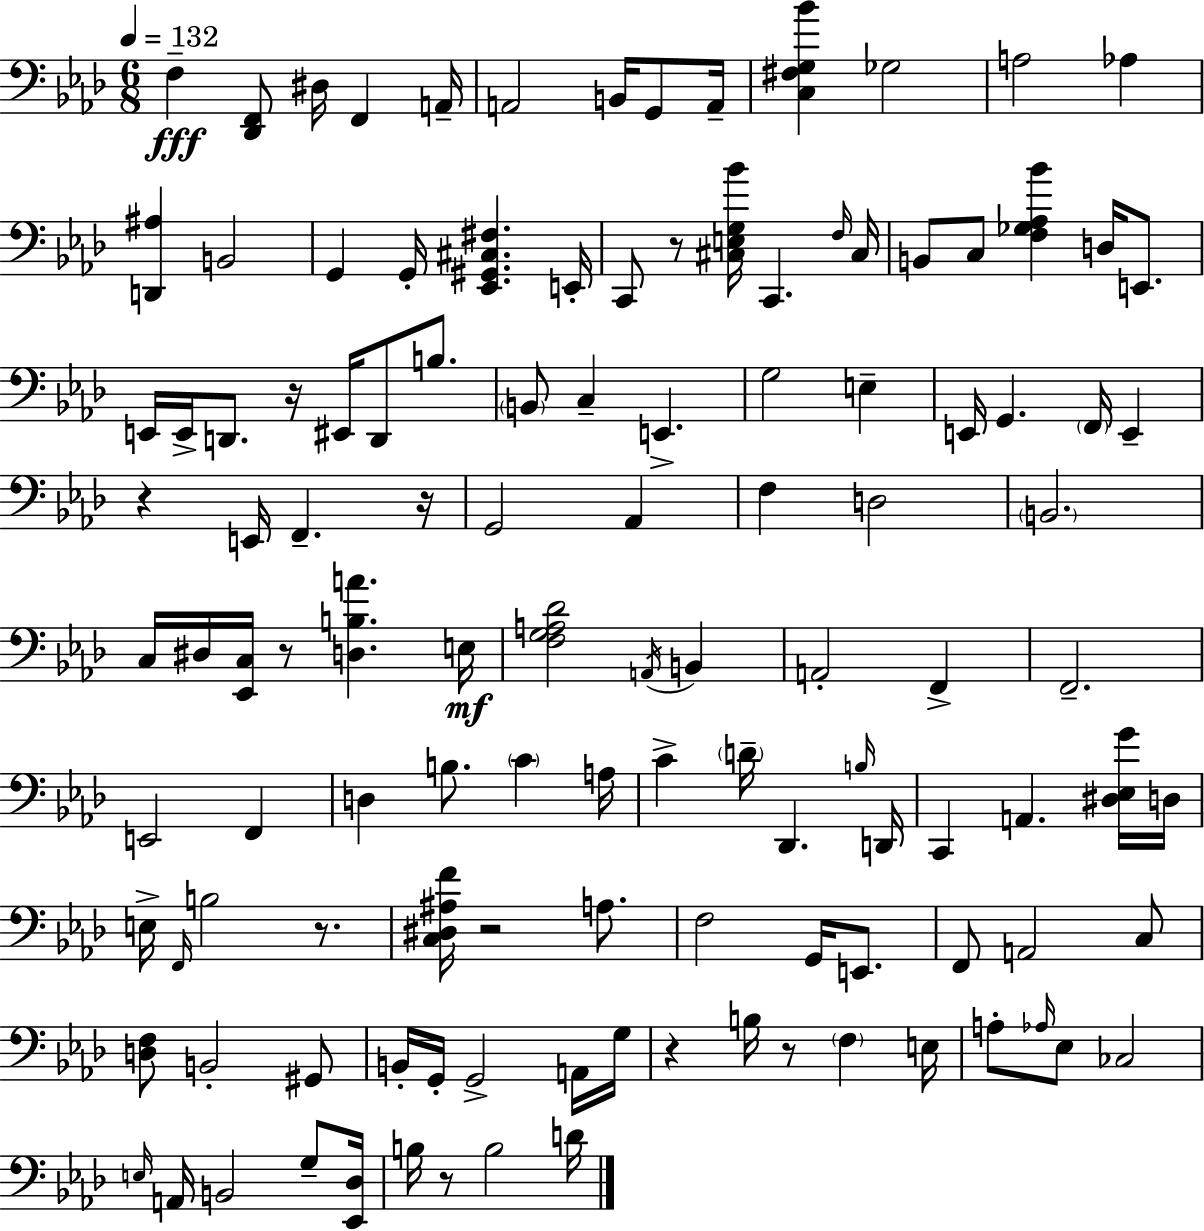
X:1
T:
M:6/8
L:1/8
Q:1/4=132
K:Fm clef=bass
!fff!!tenuto!F,2 [D,,F,,] ^D,/2 F,,2 !tenuto!=A,,/2 | =A,,4 =B,,/2 G,, !tenuto!=A,,/2 | [C,^F,G,B]2 _G,4 | =A,4 _A,2 |
[=D,,^A,]2 =B,,4 | G,,2 .G,,/2 [E,,^G,,^C,^F,]3 .=E,,/2 | C,, z [^C,=E,G,B]/2 =C,,3 {F,/2} ^C,/2 | =B,, C, [F,_G,A,_B]2 =D,/2 =E,,3/2 |
=E,,/2 !accent!=E,,/2 =D,,3/2 z/2 ^E,,/2 =D,, =B,3/2 | =B,, !tenuto!C,2 !accent!=E,,3 | G,4 !tenuto!=E,2 | =E,,/2 G,,3 F,,/2 !tenuto!=E,,2 |
z2 =E,,/2 !tenuto!F,,3 z/2 | G,,4 A,,2 | F,2 =D,4 | =B,,6 |
C,/2 ^D,/2 [E,,C,]/2 z [=D,=B,=A]3 !mf!=E,/2 | [F,G,=A,D]4 {/=A,,/2} =B,,2 | .=A,,4 !accent!F,,2 | !tenuto!F,,6 |
=E,,4 F,,2 | =D,2 =B,3/2 C2 =A,/2 | !accent!C2 !tenuto!=D/2 _D,,3 {=B,/2} =D,,/2 | C,,2 =A,,3 [^D,E,G]/2 =D,/2 |
!accent!=E,/2 {F,,/2} =B,4 z3/2 | [C,^D,^A,F]/2 z4 =A,3/2 | F,4 G,,/2 =E,,3/2 | F,, =A,,4 C, |
[=D,F,] .=B,,4 ^G,, | .=B,,/2 .G,,/2 !accent!G,,4 =A,,/2 G,/2 | z2 =B,/2 z F,2 =E,/2 | .=A, {_A,/2} E, _C,4 |
{=E,/2} =A,,/2 =B,,4 !tenuto!G, [_E,,D,]/2 | =B,/2 z =B,4 =D/2 |]